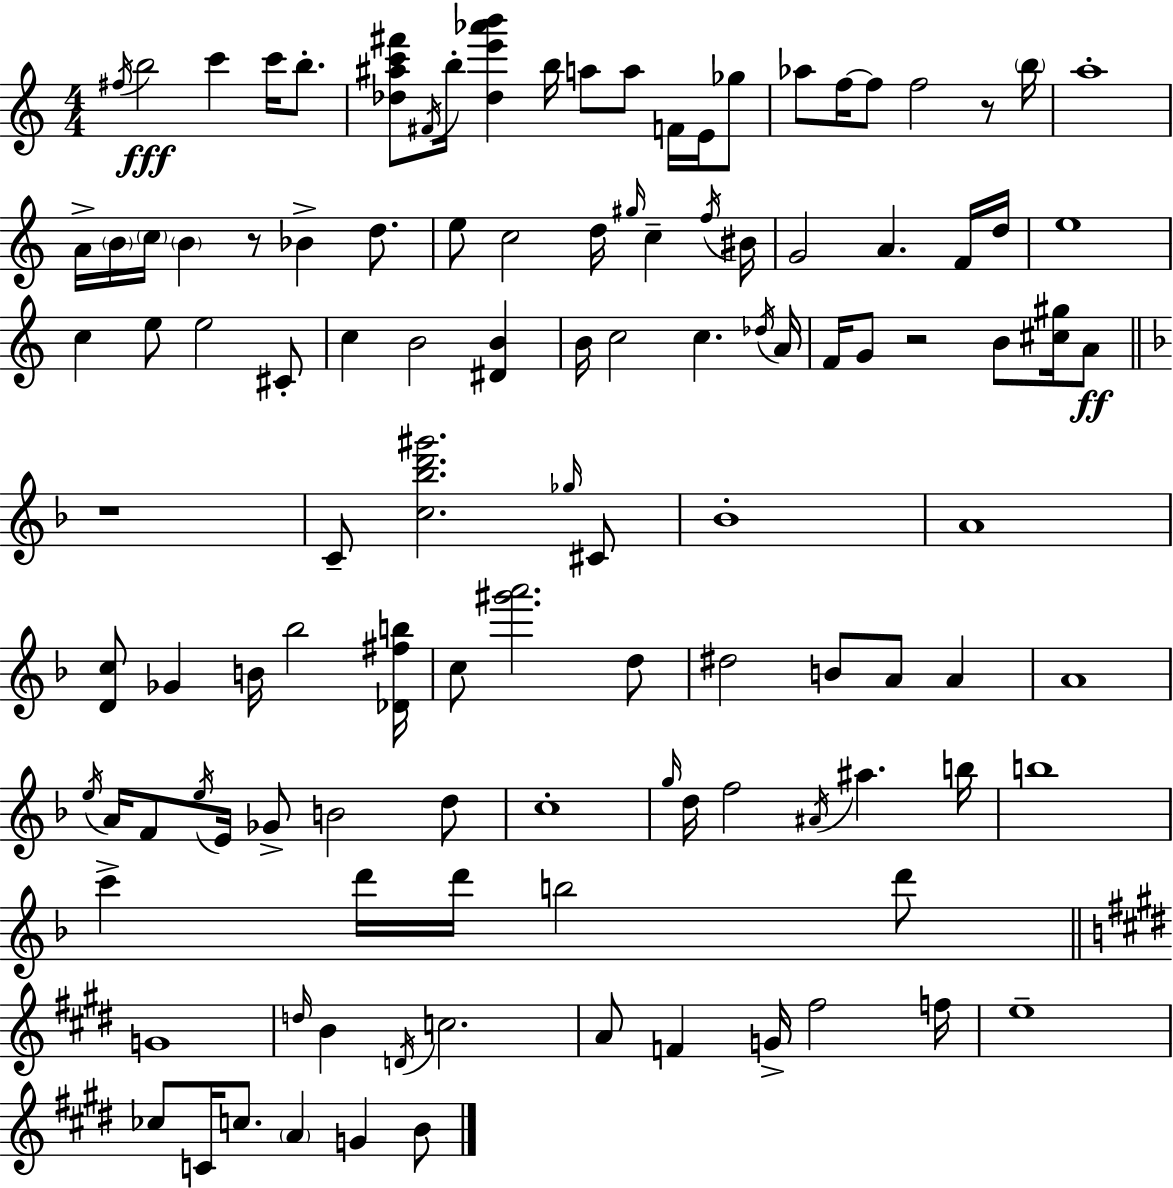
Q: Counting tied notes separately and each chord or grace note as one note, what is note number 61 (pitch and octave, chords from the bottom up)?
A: Bb4